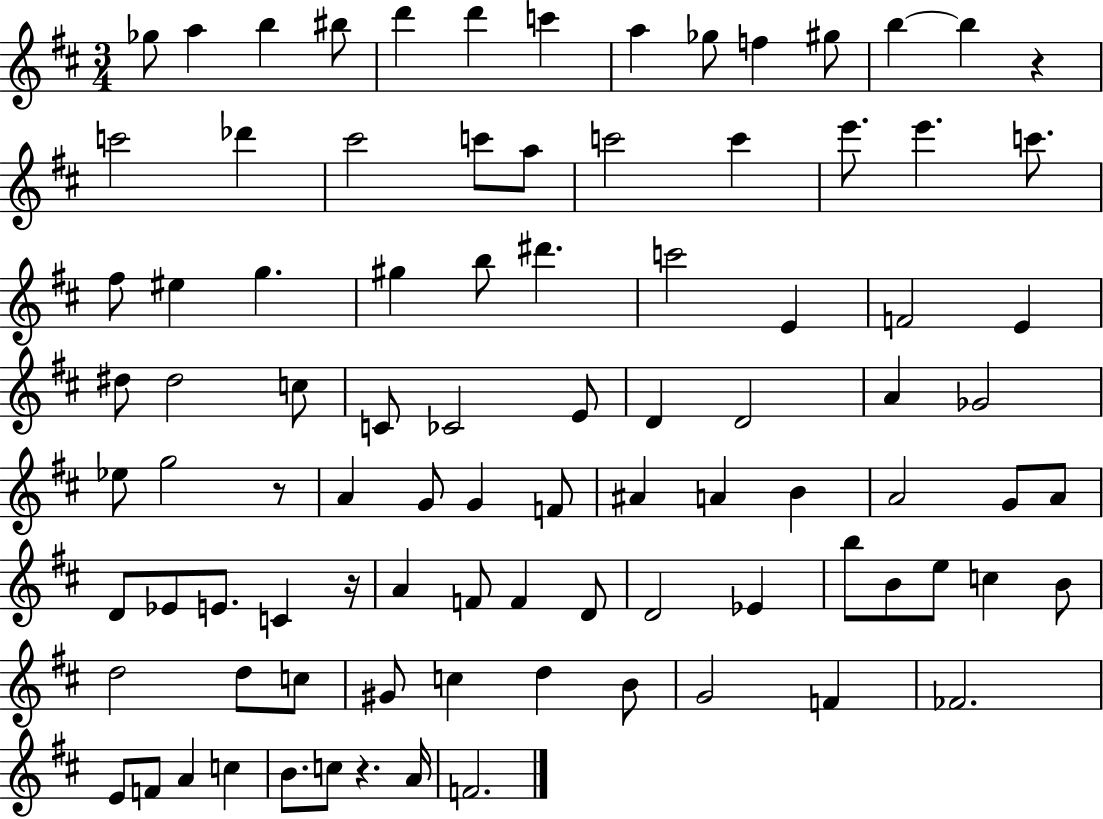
{
  \clef treble
  \numericTimeSignature
  \time 3/4
  \key d \major
  ges''8 a''4 b''4 bis''8 | d'''4 d'''4 c'''4 | a''4 ges''8 f''4 gis''8 | b''4~ b''4 r4 | \break c'''2 des'''4 | cis'''2 c'''8 a''8 | c'''2 c'''4 | e'''8. e'''4. c'''8. | \break fis''8 eis''4 g''4. | gis''4 b''8 dis'''4. | c'''2 e'4 | f'2 e'4 | \break dis''8 dis''2 c''8 | c'8 ces'2 e'8 | d'4 d'2 | a'4 ges'2 | \break ees''8 g''2 r8 | a'4 g'8 g'4 f'8 | ais'4 a'4 b'4 | a'2 g'8 a'8 | \break d'8 ees'8 e'8. c'4 r16 | a'4 f'8 f'4 d'8 | d'2 ees'4 | b''8 b'8 e''8 c''4 b'8 | \break d''2 d''8 c''8 | gis'8 c''4 d''4 b'8 | g'2 f'4 | fes'2. | \break e'8 f'8 a'4 c''4 | b'8. c''8 r4. a'16 | f'2. | \bar "|."
}